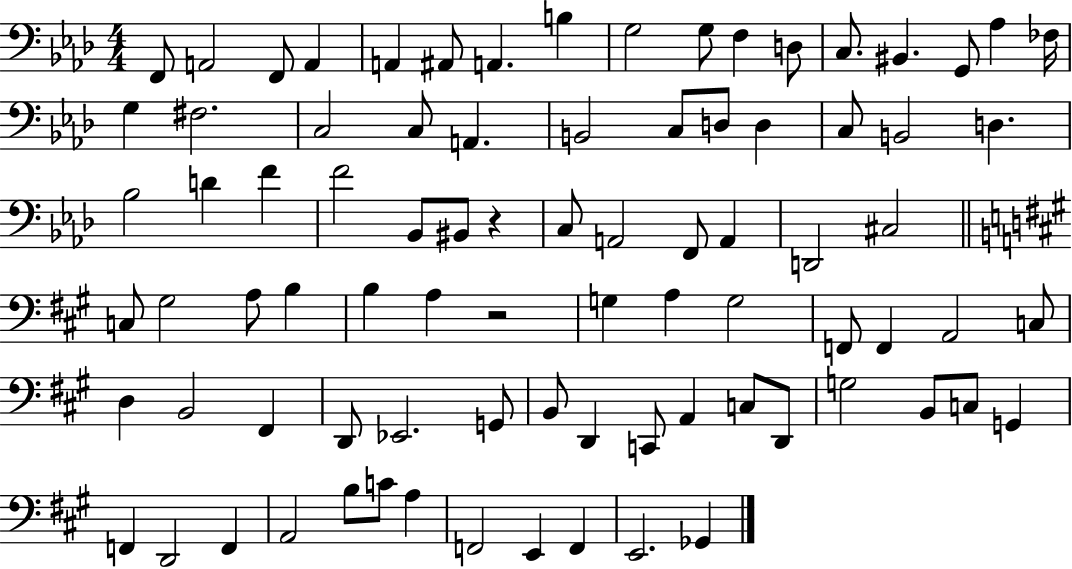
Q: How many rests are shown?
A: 2